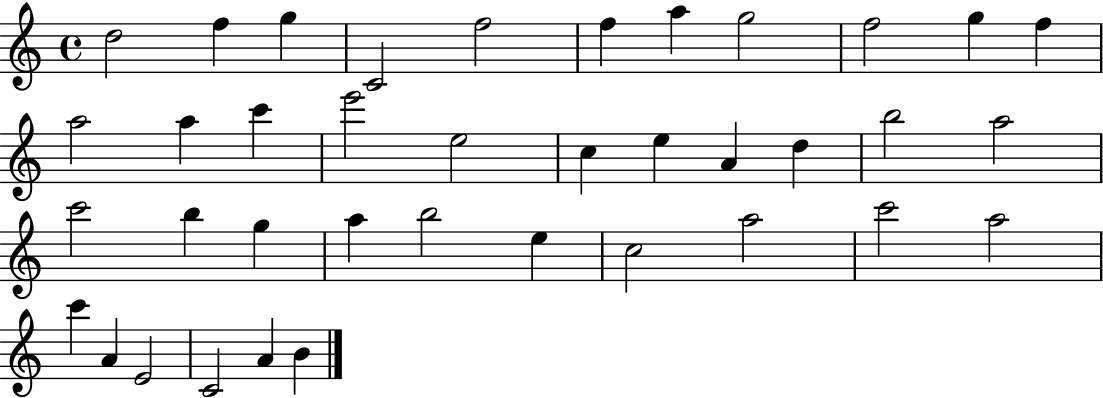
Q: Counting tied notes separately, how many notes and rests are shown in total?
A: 38